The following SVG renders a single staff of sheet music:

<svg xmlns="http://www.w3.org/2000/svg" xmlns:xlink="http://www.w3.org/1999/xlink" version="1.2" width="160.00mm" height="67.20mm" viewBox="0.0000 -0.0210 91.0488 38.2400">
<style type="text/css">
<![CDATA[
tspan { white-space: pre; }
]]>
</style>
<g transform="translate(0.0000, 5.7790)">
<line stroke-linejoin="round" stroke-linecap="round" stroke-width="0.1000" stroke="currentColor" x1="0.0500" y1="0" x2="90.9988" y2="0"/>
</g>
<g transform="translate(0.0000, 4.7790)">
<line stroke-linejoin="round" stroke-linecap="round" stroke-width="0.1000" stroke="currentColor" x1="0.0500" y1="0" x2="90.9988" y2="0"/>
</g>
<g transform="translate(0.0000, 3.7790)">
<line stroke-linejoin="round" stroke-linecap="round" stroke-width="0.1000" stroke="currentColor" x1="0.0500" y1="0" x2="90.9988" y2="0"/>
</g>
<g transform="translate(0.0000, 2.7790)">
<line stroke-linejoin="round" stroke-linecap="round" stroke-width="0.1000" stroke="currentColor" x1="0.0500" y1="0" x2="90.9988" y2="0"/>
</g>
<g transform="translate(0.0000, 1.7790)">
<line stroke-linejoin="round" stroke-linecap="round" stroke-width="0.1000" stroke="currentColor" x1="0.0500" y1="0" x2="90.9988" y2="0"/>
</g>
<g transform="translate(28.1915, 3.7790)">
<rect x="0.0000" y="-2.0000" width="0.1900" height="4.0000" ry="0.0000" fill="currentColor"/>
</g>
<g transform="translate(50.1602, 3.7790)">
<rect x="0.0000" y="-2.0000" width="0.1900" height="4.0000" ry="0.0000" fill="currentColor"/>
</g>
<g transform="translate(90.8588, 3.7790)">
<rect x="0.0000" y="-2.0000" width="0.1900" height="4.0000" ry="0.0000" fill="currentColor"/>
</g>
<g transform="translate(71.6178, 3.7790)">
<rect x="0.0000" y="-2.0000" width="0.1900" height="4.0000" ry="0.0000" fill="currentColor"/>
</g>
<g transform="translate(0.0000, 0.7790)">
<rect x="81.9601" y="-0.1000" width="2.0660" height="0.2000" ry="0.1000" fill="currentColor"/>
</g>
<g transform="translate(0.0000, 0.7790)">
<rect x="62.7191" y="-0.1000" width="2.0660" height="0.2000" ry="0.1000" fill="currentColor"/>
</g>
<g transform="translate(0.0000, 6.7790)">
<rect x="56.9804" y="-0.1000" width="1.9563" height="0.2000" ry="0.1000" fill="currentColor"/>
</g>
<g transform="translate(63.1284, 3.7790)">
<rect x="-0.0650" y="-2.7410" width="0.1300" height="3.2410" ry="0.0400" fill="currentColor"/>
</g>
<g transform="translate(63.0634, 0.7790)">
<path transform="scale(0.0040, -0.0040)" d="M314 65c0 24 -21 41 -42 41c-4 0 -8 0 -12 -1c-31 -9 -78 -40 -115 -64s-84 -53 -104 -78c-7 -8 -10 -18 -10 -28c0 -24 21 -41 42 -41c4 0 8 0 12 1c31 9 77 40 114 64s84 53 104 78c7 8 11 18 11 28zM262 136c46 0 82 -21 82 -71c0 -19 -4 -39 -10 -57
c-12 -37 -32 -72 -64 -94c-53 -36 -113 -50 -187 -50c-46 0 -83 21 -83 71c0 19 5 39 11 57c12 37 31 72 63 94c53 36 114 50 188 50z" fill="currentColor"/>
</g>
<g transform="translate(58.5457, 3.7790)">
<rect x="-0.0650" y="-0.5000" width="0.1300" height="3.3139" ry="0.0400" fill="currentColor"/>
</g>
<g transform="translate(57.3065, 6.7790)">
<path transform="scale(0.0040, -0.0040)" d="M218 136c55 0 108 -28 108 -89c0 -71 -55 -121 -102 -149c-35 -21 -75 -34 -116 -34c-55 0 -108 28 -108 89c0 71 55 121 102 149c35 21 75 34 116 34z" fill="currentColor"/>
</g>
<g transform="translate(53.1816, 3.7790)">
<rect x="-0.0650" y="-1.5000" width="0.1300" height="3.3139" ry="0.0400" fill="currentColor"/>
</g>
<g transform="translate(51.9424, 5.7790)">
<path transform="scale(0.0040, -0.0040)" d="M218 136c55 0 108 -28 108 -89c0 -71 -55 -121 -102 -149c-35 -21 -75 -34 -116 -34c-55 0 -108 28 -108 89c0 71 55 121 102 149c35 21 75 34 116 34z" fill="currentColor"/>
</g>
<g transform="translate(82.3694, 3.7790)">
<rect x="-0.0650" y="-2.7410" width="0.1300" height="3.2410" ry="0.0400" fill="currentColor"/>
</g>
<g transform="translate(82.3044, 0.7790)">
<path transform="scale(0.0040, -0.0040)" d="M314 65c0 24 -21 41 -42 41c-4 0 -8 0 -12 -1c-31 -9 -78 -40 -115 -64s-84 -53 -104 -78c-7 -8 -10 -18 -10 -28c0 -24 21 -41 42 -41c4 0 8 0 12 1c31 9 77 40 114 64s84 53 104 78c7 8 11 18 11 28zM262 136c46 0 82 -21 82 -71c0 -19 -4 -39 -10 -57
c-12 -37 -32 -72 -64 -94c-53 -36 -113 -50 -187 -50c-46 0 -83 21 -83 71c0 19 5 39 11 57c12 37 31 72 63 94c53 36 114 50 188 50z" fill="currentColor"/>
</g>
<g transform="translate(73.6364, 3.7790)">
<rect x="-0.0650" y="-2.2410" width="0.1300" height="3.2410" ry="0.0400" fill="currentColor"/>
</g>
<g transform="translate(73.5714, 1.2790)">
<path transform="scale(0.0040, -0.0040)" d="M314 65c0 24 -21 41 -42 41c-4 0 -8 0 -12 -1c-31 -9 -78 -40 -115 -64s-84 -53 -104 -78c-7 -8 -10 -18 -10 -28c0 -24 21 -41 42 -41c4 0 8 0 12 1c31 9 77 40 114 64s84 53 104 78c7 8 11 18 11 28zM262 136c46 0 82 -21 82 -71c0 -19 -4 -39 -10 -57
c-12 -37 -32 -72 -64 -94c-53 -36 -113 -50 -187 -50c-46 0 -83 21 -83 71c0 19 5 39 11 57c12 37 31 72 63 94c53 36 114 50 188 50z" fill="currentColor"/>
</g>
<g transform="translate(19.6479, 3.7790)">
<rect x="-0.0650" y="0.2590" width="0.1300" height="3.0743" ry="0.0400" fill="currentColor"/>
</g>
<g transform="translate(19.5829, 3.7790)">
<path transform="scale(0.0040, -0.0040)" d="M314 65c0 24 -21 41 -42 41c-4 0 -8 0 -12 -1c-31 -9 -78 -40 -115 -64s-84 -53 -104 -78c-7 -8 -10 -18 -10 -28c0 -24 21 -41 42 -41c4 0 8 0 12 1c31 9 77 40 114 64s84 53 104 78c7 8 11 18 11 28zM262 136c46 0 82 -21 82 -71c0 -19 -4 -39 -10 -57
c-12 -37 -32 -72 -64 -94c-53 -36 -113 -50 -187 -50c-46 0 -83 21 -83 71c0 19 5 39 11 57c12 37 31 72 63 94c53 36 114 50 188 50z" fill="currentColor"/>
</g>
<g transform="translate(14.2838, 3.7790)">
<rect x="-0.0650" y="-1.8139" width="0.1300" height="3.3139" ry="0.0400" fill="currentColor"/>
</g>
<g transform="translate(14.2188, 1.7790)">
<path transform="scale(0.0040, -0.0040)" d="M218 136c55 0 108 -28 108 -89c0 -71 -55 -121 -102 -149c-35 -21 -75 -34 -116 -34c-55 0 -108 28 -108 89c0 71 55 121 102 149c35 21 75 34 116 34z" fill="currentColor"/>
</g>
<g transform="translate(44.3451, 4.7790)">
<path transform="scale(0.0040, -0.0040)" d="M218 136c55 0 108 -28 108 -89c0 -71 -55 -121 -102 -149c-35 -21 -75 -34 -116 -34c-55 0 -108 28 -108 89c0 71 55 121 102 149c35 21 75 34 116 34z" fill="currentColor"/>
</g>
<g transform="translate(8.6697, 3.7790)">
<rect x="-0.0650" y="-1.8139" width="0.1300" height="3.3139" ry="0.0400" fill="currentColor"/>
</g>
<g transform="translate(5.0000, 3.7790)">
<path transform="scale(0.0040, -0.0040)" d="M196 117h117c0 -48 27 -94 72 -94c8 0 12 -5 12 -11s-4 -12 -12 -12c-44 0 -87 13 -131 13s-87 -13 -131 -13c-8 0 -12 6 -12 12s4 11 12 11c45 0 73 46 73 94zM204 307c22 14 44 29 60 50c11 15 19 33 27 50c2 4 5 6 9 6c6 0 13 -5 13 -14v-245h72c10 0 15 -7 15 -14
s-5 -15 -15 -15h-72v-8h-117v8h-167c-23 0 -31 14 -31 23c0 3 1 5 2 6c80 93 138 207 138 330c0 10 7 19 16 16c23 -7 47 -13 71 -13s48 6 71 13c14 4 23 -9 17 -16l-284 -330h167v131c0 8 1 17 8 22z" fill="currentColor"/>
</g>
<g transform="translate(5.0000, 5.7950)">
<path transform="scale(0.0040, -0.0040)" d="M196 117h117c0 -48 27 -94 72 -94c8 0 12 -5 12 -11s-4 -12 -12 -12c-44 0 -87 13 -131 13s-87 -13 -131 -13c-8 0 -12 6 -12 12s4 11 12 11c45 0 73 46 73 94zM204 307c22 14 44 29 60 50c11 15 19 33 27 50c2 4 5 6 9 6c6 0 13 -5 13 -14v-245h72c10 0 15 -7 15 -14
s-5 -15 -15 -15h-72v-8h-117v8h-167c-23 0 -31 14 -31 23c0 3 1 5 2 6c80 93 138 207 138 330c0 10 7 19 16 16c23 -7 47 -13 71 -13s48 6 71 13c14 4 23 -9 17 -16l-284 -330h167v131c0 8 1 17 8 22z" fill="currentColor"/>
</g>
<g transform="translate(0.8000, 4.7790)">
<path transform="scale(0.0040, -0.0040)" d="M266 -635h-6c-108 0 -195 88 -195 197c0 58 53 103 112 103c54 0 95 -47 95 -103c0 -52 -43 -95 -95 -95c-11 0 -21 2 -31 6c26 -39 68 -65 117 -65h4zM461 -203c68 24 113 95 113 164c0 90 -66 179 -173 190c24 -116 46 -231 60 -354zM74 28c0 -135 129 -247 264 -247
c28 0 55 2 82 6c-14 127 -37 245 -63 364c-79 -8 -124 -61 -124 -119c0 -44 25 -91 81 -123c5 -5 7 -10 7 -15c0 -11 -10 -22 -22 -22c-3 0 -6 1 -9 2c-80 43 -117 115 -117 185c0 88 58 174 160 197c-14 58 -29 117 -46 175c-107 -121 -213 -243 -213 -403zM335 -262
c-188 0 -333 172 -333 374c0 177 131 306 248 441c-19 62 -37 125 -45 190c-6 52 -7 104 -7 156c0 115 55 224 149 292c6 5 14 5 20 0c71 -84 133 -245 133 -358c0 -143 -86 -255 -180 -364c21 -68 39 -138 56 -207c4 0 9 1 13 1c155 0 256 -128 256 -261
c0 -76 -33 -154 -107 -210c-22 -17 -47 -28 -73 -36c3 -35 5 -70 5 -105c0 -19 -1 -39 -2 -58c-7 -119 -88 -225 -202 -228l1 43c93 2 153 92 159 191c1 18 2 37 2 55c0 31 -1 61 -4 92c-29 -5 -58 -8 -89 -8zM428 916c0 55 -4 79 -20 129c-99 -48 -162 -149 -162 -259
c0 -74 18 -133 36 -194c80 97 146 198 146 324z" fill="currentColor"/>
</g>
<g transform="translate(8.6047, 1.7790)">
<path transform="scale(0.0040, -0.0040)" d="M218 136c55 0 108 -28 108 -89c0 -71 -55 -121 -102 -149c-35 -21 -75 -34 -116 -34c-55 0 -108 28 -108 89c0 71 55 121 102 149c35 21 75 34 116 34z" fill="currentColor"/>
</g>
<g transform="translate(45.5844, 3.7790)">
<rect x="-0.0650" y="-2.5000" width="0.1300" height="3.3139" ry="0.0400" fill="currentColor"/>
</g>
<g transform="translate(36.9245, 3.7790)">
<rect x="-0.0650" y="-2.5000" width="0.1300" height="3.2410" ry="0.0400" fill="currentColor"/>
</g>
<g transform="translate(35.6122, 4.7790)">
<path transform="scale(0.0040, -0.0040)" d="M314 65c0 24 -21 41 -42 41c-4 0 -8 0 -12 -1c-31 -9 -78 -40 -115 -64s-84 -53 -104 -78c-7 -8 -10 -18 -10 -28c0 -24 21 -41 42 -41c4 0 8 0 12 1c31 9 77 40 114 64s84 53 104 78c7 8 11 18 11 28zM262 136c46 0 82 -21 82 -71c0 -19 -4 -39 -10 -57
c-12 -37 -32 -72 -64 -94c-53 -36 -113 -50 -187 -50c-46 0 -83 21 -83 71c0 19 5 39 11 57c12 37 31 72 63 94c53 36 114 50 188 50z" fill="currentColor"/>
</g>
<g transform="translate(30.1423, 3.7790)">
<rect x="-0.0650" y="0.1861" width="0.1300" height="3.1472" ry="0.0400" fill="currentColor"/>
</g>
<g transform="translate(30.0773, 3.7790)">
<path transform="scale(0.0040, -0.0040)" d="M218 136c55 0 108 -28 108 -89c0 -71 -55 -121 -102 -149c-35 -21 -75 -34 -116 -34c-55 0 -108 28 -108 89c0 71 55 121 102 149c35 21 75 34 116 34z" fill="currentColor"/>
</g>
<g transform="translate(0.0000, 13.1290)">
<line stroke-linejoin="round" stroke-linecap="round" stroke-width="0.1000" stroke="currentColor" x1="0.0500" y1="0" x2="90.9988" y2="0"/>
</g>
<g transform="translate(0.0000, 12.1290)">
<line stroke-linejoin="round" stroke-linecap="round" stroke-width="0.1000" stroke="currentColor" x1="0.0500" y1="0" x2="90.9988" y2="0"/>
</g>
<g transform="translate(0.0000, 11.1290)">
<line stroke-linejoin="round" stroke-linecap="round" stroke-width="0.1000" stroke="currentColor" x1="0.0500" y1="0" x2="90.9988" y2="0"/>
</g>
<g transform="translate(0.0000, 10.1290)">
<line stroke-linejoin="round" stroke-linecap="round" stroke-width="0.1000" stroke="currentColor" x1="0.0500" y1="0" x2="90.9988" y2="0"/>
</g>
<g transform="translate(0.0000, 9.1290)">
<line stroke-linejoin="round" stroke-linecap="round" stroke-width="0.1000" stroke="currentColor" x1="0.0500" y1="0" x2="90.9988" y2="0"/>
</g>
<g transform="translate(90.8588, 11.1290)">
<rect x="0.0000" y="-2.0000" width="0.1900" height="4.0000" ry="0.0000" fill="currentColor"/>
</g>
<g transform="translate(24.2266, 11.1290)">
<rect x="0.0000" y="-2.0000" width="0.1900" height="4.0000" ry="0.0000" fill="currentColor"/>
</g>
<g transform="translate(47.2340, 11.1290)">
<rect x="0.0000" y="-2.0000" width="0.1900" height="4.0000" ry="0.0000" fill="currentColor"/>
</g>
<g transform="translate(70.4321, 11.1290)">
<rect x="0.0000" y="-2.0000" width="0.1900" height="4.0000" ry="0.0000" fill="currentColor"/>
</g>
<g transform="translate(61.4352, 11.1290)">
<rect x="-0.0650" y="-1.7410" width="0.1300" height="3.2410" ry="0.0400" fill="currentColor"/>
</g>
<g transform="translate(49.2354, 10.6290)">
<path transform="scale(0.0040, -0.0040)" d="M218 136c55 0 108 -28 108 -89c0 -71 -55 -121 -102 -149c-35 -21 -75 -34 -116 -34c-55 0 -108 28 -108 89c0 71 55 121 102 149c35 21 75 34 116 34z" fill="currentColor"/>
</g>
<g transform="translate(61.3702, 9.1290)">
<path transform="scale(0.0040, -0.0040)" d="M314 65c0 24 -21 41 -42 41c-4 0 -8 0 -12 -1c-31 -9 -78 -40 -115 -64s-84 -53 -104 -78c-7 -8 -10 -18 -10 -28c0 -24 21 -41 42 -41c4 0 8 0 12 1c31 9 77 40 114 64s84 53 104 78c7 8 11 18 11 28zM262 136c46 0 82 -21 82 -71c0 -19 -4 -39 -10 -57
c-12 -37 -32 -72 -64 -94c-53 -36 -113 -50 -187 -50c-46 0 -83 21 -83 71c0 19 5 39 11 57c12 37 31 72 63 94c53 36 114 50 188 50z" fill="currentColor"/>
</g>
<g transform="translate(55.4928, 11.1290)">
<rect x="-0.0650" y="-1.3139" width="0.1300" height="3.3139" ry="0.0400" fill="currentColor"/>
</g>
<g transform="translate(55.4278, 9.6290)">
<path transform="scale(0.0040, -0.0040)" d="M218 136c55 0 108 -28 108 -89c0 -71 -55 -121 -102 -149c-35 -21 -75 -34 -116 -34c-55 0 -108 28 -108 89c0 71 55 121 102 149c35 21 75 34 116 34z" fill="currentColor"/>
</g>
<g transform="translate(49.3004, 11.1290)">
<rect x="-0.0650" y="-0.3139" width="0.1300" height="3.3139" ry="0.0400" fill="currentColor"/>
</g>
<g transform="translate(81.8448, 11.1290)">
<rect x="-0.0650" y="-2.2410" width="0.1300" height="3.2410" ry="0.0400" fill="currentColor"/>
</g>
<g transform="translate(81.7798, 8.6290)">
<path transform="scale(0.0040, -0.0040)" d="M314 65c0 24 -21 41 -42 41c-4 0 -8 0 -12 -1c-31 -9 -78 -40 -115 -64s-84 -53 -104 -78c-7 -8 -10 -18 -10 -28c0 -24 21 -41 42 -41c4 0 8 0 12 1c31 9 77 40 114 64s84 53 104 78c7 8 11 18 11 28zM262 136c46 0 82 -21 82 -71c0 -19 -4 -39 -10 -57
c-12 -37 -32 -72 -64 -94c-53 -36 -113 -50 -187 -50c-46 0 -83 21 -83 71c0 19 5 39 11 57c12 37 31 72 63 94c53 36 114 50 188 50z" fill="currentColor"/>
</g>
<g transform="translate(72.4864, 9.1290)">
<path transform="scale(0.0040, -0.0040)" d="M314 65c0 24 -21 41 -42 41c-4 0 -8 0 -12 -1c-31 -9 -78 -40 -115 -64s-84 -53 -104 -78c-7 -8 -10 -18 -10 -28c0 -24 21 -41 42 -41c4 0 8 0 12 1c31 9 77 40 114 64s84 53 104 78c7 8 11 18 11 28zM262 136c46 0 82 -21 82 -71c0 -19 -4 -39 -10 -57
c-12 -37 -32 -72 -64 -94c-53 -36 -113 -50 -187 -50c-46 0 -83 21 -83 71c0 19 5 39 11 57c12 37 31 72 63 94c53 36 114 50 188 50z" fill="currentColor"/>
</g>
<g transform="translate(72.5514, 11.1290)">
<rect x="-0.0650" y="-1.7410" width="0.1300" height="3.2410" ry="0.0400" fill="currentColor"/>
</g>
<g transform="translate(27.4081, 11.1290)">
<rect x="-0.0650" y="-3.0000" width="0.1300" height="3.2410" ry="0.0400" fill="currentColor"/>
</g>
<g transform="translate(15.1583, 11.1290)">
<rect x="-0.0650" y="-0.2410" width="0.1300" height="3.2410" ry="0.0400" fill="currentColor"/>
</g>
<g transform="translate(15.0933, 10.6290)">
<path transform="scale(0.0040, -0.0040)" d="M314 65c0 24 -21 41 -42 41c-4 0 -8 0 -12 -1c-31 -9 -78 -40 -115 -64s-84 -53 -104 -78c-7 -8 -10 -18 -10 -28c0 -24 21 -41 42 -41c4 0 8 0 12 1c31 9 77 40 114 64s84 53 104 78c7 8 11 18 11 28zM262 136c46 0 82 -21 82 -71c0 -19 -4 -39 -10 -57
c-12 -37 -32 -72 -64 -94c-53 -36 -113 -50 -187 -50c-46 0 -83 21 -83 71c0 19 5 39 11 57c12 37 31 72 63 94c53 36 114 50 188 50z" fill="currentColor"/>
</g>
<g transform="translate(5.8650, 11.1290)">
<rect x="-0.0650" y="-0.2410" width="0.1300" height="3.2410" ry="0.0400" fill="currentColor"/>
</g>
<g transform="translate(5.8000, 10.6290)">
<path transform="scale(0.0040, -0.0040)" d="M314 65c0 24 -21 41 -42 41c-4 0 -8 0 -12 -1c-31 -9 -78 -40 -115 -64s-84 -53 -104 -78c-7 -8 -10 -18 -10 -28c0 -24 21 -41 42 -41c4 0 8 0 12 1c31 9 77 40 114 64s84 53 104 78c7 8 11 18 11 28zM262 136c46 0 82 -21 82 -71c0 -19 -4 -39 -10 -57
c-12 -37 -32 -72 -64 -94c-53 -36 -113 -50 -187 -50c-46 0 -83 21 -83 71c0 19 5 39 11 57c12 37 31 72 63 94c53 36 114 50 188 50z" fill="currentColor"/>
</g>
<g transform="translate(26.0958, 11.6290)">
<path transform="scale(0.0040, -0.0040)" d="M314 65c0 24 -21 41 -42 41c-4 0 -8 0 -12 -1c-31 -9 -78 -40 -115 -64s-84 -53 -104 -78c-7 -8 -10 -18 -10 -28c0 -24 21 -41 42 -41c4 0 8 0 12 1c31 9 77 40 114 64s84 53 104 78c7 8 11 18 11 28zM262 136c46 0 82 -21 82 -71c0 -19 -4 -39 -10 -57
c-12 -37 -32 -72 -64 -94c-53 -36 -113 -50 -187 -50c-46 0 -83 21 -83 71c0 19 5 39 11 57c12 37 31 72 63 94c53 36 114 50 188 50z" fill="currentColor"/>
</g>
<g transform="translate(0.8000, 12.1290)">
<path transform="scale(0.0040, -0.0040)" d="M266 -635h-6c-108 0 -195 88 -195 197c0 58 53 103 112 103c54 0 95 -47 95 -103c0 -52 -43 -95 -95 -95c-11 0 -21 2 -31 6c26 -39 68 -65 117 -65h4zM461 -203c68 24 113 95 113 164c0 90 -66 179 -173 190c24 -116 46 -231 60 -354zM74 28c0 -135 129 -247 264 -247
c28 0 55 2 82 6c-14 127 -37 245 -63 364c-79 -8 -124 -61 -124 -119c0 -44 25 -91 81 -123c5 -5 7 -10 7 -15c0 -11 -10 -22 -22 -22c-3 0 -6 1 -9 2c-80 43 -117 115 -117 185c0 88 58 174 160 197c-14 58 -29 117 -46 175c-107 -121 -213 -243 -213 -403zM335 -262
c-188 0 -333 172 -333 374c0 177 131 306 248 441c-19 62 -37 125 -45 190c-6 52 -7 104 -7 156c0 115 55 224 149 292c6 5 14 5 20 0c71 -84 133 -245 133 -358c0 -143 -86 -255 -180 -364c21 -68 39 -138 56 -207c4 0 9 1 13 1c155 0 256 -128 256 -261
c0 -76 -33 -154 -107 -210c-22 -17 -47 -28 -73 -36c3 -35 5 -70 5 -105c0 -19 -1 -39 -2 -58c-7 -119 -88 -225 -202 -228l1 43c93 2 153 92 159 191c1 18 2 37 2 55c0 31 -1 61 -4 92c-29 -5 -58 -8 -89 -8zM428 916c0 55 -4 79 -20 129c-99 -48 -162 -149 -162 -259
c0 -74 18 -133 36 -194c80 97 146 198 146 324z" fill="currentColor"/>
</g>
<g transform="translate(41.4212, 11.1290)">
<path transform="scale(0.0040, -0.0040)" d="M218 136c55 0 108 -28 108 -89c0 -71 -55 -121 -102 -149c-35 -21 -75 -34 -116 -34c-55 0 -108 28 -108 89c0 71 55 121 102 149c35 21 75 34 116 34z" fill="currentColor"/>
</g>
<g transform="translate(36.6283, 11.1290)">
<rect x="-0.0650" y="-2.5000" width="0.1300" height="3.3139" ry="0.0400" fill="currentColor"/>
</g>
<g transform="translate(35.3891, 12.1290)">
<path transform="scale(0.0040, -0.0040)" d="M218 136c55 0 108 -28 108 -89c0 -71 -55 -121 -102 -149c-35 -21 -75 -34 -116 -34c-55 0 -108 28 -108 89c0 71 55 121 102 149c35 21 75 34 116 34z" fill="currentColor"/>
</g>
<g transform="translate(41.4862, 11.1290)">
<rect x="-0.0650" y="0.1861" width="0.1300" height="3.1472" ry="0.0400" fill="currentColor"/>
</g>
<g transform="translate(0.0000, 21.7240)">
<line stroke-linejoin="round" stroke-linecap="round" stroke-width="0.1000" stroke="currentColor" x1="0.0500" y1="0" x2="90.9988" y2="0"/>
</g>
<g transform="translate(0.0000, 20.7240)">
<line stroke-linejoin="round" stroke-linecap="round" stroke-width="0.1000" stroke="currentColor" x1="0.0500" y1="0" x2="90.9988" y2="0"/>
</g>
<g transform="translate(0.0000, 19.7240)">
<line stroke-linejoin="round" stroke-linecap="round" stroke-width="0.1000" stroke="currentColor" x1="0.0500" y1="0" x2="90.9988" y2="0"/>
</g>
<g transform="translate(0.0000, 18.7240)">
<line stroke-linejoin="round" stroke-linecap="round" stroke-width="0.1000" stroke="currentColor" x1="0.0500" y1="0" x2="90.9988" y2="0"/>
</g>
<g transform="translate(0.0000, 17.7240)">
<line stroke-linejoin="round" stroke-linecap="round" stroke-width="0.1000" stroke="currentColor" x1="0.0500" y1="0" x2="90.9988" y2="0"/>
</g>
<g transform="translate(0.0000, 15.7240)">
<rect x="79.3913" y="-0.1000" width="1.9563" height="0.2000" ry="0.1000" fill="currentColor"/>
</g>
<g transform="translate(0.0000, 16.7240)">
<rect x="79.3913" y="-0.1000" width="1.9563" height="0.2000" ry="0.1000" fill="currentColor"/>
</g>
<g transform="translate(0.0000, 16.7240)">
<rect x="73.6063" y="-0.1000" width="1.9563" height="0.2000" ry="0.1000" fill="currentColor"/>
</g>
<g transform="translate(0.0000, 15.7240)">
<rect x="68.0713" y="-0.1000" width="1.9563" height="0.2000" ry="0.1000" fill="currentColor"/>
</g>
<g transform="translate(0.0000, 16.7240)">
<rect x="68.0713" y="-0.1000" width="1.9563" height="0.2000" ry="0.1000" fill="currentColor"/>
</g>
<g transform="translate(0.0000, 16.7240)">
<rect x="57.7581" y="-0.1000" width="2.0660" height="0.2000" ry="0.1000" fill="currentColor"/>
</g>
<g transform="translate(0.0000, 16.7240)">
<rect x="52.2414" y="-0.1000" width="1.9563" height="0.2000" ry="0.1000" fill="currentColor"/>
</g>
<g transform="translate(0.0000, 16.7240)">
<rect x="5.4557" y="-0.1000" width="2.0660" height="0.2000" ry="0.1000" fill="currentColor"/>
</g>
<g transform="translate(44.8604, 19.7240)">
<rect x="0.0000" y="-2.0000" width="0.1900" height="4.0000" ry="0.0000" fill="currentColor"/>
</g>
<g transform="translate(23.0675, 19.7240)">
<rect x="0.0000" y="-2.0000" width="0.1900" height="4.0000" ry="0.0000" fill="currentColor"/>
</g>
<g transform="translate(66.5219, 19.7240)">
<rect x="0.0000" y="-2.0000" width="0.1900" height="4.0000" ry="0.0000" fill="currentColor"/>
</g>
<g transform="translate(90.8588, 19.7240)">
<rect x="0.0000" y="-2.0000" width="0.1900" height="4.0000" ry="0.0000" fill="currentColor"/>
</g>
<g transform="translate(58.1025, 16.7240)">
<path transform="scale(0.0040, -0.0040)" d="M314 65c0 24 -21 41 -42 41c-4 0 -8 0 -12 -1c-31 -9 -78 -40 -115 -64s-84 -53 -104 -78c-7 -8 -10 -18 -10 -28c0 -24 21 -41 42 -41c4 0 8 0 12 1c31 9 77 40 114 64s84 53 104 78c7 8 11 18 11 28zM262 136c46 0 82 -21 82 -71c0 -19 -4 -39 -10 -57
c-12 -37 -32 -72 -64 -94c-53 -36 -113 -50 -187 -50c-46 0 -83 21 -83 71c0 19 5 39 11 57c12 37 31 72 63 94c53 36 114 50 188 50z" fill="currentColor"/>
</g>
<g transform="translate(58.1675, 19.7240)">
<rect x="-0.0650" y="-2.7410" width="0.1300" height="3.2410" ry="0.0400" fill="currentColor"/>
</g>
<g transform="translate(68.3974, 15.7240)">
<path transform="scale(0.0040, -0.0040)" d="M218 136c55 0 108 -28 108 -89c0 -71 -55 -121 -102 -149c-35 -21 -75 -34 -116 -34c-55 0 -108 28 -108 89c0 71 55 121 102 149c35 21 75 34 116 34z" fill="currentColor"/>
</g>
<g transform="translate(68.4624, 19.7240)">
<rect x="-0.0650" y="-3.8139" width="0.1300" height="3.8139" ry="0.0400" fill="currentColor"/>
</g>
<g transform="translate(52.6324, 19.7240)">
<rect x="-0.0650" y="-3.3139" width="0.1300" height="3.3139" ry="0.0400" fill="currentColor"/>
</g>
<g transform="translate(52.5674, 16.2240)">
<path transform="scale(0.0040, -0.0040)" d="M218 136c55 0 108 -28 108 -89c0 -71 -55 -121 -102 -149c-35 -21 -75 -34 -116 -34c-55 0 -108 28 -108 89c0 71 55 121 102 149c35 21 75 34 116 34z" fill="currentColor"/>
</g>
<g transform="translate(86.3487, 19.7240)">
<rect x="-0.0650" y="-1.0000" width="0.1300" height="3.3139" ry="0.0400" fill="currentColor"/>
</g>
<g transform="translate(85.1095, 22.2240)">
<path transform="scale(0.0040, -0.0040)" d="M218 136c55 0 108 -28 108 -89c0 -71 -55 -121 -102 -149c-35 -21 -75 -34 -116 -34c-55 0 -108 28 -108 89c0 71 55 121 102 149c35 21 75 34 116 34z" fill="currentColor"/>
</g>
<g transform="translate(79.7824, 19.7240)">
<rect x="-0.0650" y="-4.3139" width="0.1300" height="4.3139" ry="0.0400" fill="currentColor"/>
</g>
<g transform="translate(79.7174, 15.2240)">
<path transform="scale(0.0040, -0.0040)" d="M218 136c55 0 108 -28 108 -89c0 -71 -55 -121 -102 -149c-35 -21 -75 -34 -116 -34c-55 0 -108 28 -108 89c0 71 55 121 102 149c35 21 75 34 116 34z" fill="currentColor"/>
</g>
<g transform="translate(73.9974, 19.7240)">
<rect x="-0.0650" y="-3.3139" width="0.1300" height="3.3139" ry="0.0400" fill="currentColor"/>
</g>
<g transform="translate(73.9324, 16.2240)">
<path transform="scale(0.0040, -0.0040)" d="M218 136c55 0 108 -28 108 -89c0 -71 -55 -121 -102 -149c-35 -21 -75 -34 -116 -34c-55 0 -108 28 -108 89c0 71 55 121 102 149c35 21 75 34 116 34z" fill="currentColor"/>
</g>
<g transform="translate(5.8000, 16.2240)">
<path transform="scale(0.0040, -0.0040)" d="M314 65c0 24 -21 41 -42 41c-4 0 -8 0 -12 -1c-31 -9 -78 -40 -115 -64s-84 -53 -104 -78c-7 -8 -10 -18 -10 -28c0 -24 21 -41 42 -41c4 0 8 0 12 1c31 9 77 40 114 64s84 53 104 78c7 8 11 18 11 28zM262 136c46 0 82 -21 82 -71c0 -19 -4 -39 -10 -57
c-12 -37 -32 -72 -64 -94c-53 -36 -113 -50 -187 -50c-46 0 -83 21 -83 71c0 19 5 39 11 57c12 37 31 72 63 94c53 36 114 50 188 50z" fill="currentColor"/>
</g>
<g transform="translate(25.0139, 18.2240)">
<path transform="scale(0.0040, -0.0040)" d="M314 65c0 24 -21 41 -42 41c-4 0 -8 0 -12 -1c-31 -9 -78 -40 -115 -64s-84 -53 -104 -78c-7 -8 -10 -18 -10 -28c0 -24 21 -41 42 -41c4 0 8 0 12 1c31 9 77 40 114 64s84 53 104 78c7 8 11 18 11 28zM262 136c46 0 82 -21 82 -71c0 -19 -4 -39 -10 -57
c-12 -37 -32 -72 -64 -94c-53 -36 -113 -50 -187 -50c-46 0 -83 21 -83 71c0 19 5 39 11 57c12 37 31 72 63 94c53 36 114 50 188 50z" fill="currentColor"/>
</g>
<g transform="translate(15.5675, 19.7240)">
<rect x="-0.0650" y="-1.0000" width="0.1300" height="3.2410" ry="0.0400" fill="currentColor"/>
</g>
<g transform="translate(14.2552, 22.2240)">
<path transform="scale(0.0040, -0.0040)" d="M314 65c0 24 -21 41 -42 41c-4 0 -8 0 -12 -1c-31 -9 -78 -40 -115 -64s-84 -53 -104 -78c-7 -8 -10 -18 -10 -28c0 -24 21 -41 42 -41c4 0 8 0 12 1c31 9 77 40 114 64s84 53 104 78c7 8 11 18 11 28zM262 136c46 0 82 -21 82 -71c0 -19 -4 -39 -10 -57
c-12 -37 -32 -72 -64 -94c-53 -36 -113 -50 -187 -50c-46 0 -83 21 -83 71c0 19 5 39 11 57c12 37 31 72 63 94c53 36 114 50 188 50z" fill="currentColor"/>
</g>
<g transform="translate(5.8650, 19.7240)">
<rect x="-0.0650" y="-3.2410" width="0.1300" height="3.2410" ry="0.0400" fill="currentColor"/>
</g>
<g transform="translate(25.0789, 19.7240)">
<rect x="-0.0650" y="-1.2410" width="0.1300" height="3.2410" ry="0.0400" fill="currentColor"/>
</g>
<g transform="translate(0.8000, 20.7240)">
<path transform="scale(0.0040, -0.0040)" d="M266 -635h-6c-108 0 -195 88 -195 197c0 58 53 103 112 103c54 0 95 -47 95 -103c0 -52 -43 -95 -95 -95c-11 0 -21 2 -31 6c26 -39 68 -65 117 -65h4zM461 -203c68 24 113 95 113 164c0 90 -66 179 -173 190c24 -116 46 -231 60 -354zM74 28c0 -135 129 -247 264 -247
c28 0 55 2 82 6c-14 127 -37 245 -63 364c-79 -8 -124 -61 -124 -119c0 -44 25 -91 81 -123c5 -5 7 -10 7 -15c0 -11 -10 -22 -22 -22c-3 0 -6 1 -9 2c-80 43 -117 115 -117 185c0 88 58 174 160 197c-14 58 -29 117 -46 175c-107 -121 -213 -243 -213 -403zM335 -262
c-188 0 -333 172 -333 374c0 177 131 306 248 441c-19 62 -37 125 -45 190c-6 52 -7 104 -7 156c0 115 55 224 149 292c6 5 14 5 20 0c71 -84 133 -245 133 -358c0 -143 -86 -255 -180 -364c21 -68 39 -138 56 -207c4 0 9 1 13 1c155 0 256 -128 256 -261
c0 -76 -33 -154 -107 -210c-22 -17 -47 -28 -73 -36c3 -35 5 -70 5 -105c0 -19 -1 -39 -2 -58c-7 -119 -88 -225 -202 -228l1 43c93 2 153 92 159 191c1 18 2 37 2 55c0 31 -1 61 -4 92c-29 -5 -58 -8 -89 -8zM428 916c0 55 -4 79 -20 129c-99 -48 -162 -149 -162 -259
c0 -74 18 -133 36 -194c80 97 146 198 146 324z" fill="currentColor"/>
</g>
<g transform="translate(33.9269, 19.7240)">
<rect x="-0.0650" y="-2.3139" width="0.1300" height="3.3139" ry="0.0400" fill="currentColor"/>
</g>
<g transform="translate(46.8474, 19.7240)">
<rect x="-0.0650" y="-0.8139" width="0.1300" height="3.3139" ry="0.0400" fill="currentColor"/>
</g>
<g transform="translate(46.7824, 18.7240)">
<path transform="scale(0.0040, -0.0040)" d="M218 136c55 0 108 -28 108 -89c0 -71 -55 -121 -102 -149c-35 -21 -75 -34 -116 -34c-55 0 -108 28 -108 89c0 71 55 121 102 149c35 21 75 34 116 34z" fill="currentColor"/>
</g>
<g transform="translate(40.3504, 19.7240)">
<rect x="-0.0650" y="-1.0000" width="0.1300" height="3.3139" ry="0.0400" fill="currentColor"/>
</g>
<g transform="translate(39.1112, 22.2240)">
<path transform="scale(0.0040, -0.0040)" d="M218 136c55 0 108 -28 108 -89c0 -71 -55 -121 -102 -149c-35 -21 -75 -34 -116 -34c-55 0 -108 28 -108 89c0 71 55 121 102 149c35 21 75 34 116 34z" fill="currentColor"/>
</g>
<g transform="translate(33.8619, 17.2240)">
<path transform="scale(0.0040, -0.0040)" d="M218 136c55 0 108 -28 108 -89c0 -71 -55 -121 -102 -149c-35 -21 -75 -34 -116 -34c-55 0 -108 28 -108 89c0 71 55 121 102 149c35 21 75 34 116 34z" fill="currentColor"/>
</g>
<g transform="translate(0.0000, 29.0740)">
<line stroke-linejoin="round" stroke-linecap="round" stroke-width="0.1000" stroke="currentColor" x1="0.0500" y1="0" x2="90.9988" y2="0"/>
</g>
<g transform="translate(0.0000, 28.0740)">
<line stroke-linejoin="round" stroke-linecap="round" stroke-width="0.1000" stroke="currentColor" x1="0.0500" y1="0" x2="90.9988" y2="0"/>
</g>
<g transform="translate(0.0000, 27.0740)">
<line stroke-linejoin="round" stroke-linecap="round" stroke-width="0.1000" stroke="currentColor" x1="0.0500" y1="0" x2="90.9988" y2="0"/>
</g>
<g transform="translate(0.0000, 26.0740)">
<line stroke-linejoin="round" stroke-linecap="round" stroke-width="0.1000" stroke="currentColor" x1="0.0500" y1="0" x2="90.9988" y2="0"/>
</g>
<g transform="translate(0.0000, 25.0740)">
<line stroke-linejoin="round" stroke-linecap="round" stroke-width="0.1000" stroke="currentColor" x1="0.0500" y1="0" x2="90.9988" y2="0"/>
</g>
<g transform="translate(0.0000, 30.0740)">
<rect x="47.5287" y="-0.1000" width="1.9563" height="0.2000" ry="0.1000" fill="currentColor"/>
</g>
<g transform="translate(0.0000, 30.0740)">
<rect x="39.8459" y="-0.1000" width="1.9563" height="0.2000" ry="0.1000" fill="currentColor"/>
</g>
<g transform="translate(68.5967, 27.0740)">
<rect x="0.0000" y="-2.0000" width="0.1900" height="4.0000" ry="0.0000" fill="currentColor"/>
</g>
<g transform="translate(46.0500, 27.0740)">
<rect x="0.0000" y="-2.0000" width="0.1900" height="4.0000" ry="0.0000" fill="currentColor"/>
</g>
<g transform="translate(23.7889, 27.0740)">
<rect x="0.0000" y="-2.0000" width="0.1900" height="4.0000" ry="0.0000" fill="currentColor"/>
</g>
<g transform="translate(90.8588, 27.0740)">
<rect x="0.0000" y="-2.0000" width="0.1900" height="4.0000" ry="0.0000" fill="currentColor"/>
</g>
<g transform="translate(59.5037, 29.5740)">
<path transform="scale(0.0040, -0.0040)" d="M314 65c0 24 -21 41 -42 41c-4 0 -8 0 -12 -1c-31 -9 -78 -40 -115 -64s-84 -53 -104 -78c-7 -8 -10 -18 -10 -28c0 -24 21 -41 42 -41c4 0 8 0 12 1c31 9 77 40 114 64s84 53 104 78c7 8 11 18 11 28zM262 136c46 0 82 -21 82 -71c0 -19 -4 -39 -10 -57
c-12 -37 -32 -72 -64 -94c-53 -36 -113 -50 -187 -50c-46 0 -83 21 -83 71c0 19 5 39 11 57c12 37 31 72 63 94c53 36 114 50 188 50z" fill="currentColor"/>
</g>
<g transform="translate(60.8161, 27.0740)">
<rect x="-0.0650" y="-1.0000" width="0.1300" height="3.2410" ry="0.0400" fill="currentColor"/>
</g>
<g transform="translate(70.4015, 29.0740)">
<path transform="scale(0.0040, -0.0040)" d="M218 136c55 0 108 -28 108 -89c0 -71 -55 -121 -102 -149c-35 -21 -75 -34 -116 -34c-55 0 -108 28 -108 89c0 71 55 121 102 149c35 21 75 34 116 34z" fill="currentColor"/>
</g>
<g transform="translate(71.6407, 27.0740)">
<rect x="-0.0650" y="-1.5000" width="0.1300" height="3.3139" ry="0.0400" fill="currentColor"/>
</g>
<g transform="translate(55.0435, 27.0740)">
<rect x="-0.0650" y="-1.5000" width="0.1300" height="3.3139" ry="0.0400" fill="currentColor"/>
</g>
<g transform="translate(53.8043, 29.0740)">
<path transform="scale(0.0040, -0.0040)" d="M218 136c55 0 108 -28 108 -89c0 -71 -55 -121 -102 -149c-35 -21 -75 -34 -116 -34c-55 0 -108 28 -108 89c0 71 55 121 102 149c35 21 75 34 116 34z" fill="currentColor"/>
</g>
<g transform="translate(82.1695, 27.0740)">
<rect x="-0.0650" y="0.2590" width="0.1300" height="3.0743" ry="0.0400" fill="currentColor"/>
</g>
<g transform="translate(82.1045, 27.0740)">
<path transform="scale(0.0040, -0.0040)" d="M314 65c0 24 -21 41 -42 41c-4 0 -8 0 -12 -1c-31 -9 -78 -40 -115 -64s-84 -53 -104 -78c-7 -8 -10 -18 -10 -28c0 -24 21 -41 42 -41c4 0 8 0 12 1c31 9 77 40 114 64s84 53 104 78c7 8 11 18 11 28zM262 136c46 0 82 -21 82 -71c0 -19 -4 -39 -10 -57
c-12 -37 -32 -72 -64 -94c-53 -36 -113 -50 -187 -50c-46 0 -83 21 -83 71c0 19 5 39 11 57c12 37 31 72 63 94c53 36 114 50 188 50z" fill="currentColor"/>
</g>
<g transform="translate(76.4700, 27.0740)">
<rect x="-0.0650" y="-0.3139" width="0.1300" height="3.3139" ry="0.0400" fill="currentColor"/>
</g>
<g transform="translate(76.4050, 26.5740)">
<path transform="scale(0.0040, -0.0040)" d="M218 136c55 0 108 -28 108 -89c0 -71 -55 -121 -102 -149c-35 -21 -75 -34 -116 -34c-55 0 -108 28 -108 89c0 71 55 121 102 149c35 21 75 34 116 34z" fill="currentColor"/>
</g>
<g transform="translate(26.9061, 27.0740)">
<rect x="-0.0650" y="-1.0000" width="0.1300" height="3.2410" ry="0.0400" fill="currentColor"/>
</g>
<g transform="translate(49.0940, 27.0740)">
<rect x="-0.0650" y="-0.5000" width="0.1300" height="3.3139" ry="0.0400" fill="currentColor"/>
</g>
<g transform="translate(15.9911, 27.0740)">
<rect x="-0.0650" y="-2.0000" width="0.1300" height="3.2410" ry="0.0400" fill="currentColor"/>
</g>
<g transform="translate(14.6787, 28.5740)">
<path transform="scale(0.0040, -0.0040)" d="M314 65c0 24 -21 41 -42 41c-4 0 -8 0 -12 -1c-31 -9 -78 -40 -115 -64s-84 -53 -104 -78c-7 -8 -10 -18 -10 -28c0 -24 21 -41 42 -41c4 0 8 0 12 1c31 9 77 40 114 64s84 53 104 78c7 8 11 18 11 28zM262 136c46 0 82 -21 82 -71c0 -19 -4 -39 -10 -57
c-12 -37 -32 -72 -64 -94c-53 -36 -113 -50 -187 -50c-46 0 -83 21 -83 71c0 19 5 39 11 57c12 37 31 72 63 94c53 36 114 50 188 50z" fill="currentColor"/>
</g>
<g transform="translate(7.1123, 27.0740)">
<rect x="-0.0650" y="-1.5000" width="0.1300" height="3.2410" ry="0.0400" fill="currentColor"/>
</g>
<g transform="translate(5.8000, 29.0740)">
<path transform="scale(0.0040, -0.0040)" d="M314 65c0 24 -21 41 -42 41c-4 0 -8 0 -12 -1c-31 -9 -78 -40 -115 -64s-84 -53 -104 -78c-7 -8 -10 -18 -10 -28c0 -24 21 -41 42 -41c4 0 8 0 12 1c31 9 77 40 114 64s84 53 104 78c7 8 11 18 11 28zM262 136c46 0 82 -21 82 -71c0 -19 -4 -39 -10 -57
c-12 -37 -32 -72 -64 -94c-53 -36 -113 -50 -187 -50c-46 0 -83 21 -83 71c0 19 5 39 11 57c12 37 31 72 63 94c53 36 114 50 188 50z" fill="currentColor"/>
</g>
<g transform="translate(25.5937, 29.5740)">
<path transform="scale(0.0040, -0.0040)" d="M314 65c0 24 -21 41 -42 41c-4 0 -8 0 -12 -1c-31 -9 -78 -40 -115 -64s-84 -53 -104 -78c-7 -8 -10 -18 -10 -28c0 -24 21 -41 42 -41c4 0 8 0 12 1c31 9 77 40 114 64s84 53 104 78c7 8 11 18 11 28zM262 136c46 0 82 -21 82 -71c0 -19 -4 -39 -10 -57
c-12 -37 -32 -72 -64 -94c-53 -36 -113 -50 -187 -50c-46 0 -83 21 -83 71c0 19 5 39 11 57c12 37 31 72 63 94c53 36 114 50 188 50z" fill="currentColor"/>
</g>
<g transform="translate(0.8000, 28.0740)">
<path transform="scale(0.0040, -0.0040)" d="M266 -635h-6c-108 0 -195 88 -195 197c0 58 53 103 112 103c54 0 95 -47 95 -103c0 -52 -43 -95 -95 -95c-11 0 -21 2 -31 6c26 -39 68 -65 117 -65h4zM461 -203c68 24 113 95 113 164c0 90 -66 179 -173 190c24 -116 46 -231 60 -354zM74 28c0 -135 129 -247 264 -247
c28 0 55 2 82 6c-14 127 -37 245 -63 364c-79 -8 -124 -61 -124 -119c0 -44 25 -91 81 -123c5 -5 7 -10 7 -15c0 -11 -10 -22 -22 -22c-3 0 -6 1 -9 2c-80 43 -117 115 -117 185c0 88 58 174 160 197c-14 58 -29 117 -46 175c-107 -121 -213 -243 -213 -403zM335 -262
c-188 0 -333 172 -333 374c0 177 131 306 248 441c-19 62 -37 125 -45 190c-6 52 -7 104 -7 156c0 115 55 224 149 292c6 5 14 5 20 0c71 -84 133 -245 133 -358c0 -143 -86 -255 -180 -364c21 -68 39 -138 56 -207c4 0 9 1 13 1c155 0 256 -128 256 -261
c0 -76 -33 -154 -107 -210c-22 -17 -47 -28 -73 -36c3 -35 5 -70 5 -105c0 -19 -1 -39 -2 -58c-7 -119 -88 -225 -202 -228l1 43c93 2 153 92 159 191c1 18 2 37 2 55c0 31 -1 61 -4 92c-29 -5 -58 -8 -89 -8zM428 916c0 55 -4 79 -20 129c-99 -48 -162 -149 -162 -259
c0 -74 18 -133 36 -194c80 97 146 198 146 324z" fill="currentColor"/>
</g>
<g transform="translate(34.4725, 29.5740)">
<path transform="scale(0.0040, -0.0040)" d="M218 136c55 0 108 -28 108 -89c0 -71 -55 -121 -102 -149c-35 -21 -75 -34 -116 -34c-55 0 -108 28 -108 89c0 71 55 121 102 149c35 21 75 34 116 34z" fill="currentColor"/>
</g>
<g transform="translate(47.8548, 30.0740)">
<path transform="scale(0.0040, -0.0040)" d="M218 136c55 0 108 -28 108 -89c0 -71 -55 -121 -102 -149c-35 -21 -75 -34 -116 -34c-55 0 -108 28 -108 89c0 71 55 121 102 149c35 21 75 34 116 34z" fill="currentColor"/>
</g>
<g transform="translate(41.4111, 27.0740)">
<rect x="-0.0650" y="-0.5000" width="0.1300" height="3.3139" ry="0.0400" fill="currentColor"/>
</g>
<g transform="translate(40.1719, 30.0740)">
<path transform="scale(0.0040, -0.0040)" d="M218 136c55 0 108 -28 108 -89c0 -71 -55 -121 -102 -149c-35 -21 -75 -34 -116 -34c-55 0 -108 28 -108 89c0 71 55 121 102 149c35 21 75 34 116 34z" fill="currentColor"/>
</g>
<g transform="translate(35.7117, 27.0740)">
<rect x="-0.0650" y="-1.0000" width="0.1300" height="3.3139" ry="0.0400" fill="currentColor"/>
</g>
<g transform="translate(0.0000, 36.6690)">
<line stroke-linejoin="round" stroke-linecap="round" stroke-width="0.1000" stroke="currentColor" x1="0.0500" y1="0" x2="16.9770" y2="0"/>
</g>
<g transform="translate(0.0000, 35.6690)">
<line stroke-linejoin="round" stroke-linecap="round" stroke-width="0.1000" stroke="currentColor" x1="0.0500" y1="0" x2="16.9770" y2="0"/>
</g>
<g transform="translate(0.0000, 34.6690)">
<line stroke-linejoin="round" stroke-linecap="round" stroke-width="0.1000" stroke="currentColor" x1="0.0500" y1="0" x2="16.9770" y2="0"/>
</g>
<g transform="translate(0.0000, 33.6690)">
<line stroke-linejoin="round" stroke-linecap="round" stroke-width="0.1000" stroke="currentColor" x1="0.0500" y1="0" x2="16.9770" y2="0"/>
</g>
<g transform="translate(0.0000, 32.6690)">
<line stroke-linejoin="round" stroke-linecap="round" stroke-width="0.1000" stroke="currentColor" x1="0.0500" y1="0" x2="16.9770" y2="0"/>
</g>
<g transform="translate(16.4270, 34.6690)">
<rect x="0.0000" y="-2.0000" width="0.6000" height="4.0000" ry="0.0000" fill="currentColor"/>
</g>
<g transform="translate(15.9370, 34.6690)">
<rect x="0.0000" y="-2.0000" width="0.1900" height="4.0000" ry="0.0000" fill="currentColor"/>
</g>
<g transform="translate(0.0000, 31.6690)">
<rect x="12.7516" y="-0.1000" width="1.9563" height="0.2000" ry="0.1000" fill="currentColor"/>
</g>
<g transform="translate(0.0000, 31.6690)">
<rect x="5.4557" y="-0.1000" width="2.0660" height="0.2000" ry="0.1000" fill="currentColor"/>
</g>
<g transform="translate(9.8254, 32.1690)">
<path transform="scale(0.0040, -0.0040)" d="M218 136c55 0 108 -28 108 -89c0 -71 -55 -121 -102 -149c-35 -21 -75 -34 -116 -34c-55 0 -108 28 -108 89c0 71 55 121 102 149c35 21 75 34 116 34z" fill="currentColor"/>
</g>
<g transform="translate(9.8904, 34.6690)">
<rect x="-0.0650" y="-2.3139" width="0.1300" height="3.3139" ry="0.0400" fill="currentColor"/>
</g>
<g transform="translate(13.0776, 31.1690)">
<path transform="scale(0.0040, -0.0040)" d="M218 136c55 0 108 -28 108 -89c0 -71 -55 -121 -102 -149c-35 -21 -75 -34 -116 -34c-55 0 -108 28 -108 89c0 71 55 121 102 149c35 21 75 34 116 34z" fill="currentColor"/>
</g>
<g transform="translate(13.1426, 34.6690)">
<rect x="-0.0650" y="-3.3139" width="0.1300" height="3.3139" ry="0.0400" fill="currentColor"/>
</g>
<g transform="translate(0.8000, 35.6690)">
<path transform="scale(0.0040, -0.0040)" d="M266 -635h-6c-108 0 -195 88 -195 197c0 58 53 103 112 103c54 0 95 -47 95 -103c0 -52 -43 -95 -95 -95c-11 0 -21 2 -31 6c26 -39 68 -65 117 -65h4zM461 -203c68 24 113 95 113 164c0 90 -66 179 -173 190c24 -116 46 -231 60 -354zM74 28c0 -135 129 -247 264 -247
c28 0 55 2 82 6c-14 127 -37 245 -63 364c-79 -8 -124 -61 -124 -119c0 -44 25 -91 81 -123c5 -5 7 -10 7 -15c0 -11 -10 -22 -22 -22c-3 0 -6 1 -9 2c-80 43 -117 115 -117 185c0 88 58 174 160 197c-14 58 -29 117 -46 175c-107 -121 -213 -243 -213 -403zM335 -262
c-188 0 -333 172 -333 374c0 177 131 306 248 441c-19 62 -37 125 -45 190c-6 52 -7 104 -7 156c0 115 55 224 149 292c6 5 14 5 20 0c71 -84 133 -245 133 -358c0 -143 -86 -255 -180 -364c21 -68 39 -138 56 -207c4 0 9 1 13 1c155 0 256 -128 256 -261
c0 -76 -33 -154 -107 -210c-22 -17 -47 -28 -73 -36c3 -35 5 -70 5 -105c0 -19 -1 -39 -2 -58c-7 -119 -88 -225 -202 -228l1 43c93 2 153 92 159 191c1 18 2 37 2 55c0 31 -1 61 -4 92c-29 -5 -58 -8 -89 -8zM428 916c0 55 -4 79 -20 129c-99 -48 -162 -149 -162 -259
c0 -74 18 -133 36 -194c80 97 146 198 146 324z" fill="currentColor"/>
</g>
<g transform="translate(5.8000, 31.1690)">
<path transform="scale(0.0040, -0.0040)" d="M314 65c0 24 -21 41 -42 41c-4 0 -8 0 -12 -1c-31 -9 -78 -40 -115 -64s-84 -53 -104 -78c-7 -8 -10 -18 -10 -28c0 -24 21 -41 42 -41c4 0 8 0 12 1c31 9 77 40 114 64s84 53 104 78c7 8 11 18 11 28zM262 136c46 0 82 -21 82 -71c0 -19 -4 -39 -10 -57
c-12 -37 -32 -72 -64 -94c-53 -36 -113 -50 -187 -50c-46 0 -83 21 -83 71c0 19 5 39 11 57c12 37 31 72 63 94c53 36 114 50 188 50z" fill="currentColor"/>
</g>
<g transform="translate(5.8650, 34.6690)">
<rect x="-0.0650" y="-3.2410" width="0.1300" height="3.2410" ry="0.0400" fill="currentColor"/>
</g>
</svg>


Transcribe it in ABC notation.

X:1
T:
M:4/4
L:1/8
K:C
f2 f2 B4 | B2 G4 G2 | E2 C2 a4 | g4 a4 |
c4 c4 | A4 G2 B2 | c2 e2 f4 | f4 g4 |
b4 D4 | e4 g2 D2 | d2 b2 a4 | c'2 b2 d'2 D2 |
E4 F4 | D4 D2 C2 | C2 E2 D4 | E2 c2 B4 |
b4 g2 b2 |]